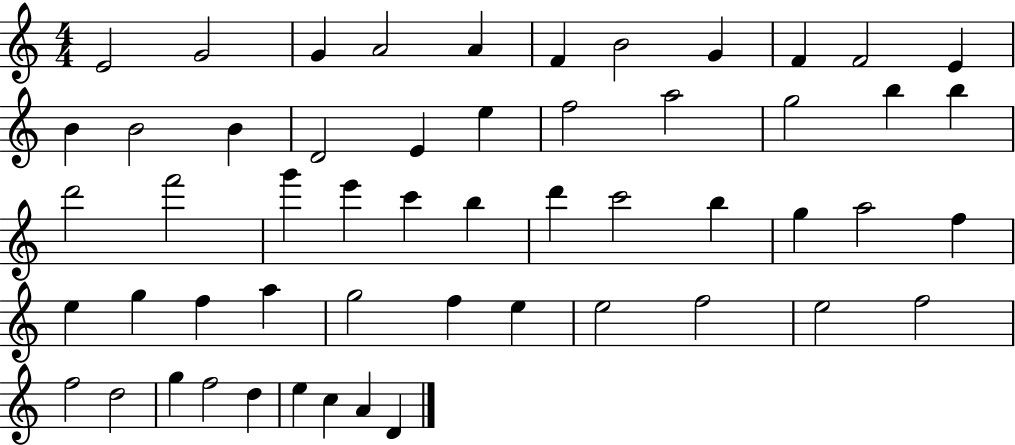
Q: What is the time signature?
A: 4/4